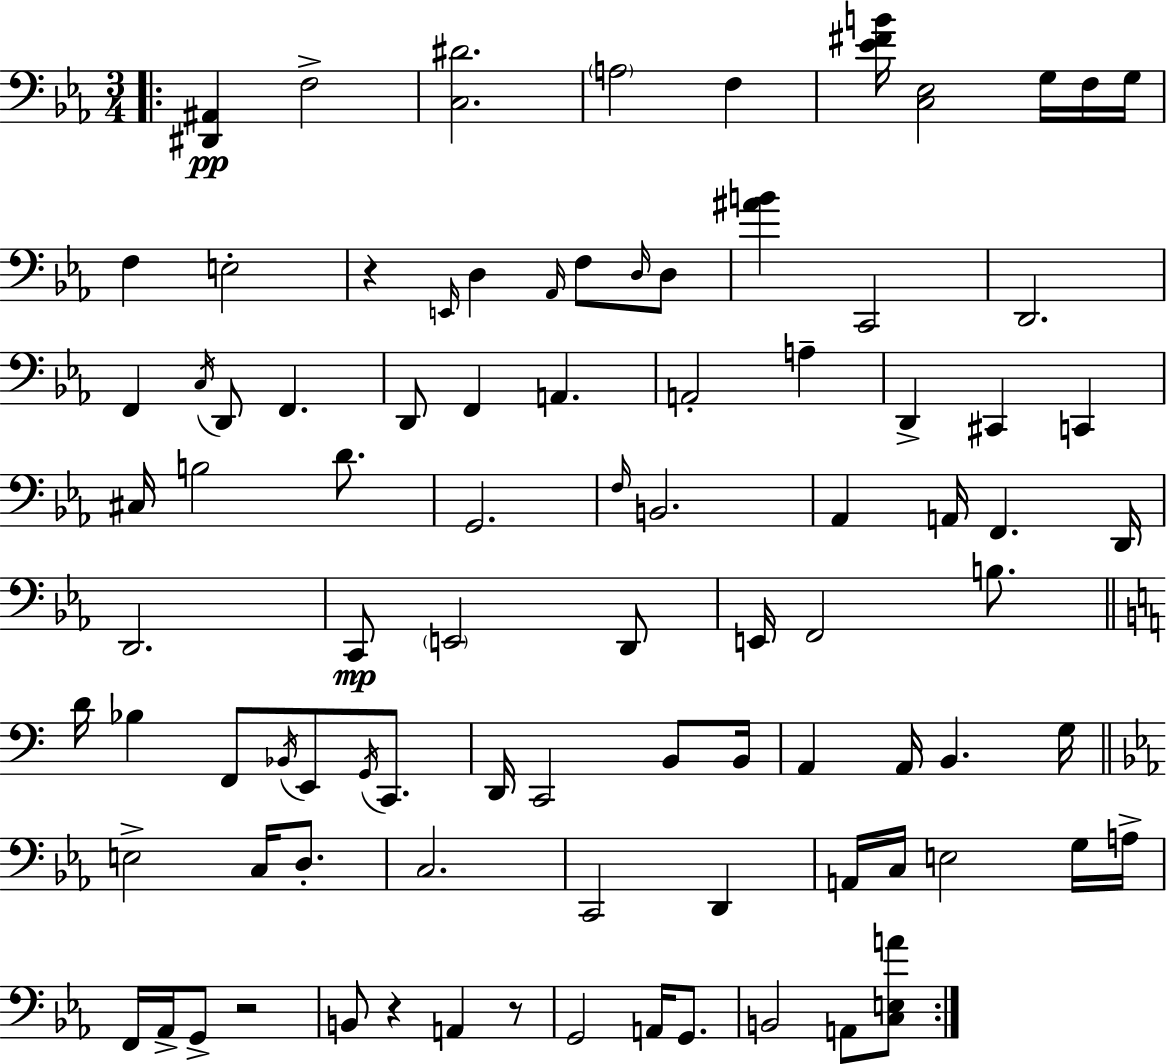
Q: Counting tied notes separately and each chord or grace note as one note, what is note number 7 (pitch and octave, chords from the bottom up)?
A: [C3,Eb3]